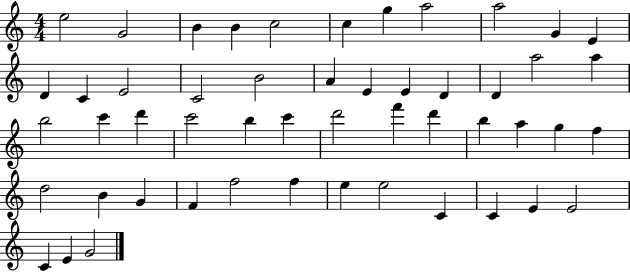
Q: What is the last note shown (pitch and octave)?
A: G4